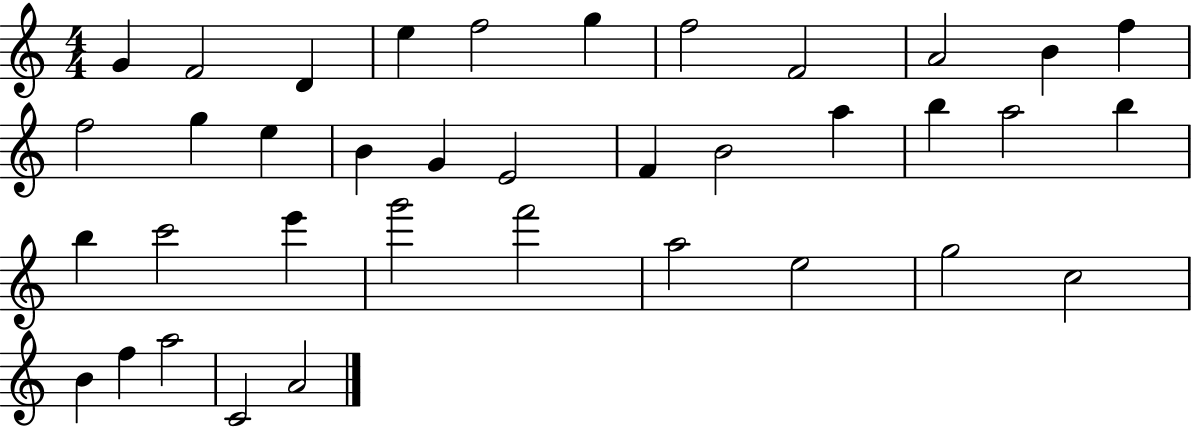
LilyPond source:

{
  \clef treble
  \numericTimeSignature
  \time 4/4
  \key c \major
  g'4 f'2 d'4 | e''4 f''2 g''4 | f''2 f'2 | a'2 b'4 f''4 | \break f''2 g''4 e''4 | b'4 g'4 e'2 | f'4 b'2 a''4 | b''4 a''2 b''4 | \break b''4 c'''2 e'''4 | g'''2 f'''2 | a''2 e''2 | g''2 c''2 | \break b'4 f''4 a''2 | c'2 a'2 | \bar "|."
}